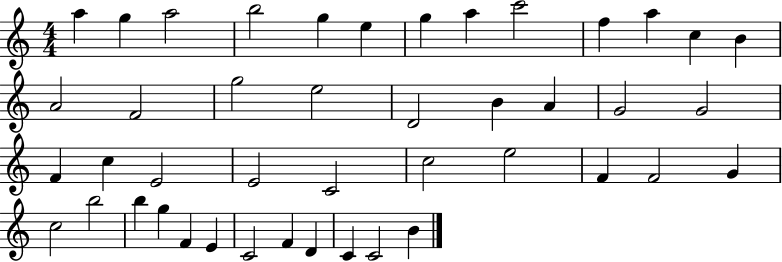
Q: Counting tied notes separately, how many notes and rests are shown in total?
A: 44